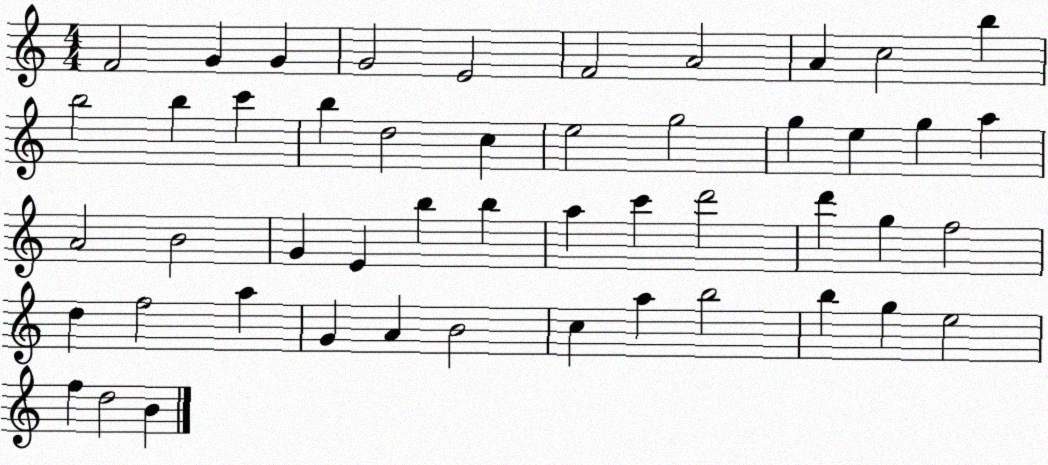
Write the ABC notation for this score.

X:1
T:
M:4/4
L:1/8
K:C
F4 G2 G2 | G4 E4 | F4 A4 | A2 c4 b2 |
b4 b2 c'2 | b2 d4 c2 | e4 g4 | g2 e2 g2 a2 |
A4 B4 | G2 E2 b2 b2 | a2 c'2 d'4 | d'2 g2 f4 |
d2 f4 a2 | G2 A2 B4 | c2 a2 b4 | b2 g2 e4 |
f2 d4 B2 |]